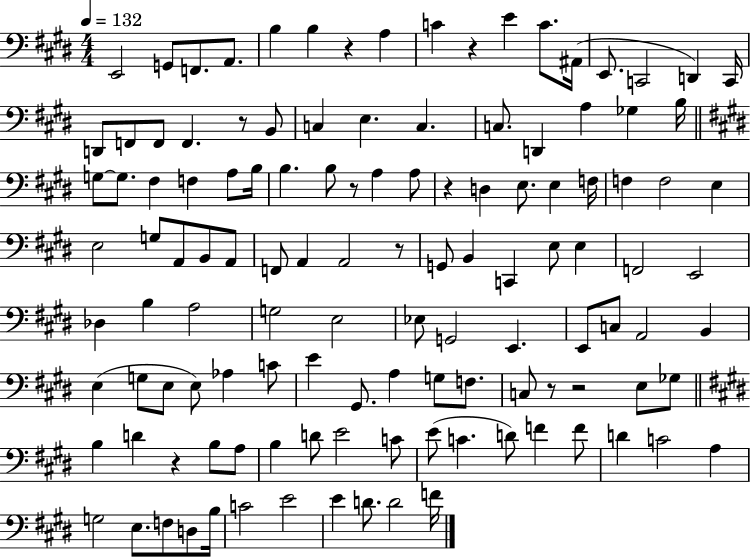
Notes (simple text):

E2/h G2/e F2/e. A2/e. B3/q B3/q R/q A3/q C4/q R/q E4/q C4/e. A#2/s E2/e. C2/h D2/q C2/s D2/e F2/e F2/e F2/q. R/e B2/e C3/q E3/q. C3/q. C3/e. D2/q A3/q Gb3/q B3/s G3/e G3/e. F#3/q F3/q A3/e B3/s B3/q. B3/e R/e A3/q A3/e R/q D3/q E3/e. E3/q F3/s F3/q F3/h E3/q E3/h G3/e A2/e B2/e A2/e F2/e A2/q A2/h R/e G2/e B2/q C2/q E3/e E3/q F2/h E2/h Db3/q B3/q A3/h G3/h E3/h Eb3/e G2/h E2/q. E2/e C3/e A2/h B2/q E3/q G3/e E3/e E3/e Ab3/q C4/e E4/q G#2/e. A3/q G3/e F3/e. C3/e R/e R/h E3/e Gb3/e B3/q D4/q R/q B3/e A3/e B3/q D4/e E4/h C4/e E4/e C4/q. D4/e F4/q F4/e D4/q C4/h A3/q G3/h E3/e. F3/e D3/e B3/s C4/h E4/h E4/q D4/e. D4/h F4/s